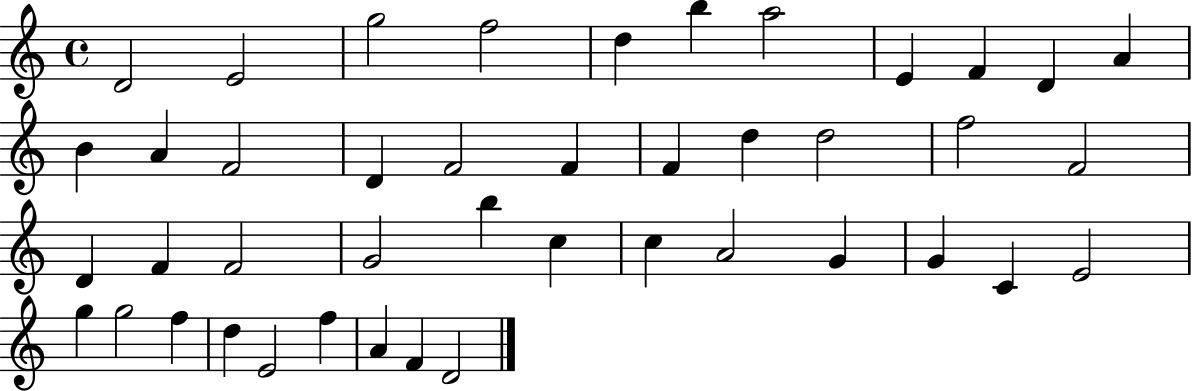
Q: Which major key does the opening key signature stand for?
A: C major